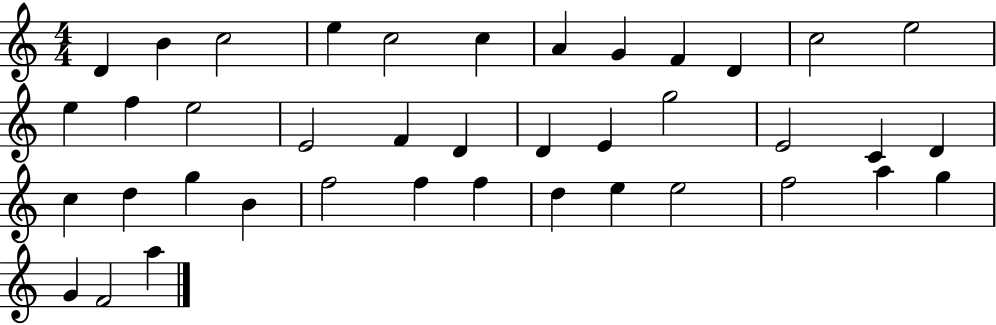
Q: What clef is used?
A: treble